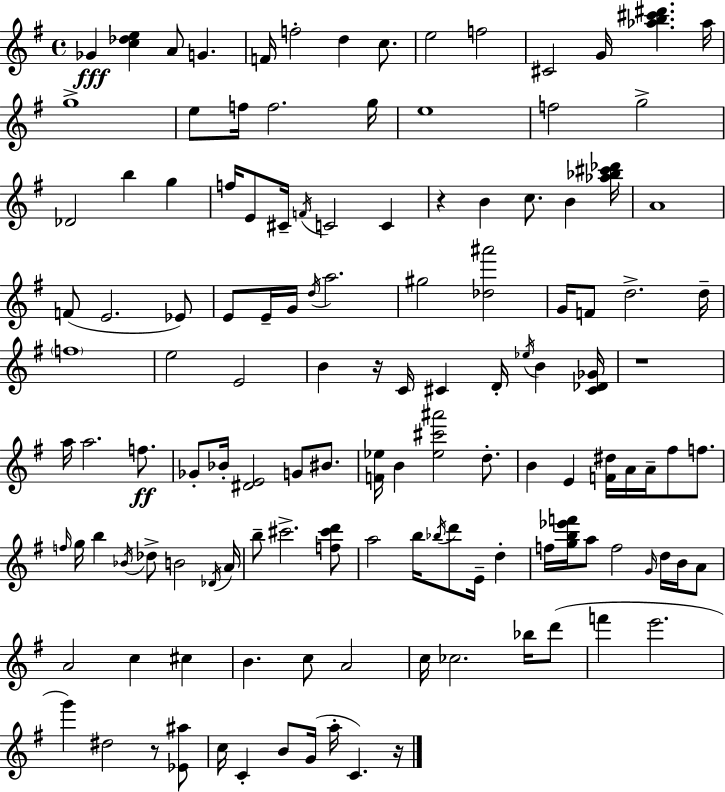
{
  \clef treble
  \time 4/4
  \defaultTimeSignature
  \key e \minor
  ges'4\fff <c'' des'' e''>4 a'8 g'4. | f'16 f''2-. d''4 c''8. | e''2 f''2 | cis'2 g'16 <aes'' b'' cis''' dis'''>4. aes''16 | \break g''1-> | e''8 f''16 f''2. g''16 | e''1 | f''2 g''2-> | \break des'2 b''4 g''4 | f''16 e'8 cis'16-- \acciaccatura { f'16 } c'2 c'4 | r4 b'4 c''8. b'4 <aes'' bes'' cis''' des'''>16 | a'1 | \break f'8( e'2. ees'8) | e'8 e'16-- g'16 \acciaccatura { d''16 } a''2. | gis''2 <des'' ais'''>2 | g'16 f'8 d''2.-> d''16-- | \break \parenthesize f''1 | e''2 e'2 | b'4 r16 c'16 cis'4 d'16-. \acciaccatura { ees''16 } b'4 <cis' des' ges'>16 | r1 | \break a''16 a''2. f''8.\ff | ges'8-. bes'16-. <dis' e'>2 g'8 bis'8. | <f' ees''>16 b'4 <ees'' cis''' ais'''>2 d''8.-. | b'4 e'4 <f' dis''>16 a'16 a'16-- fis''8 f''8. | \break \grace { f''16 } g''16 b''4 \acciaccatura { bes'16 } des''8-> b'2 \acciaccatura { des'16 } a'16 | b''8-- cis'''2.-> <f'' cis''' d'''>8 | a''2 b''16 \acciaccatura { bes''16 } d'''8 e'16-- d''4-. | f''16 <g'' b'' ees''' f'''>16 a''8 f''2 \grace { g'16 } d''16 b'16 a'8 | \break a'2 c''4 cis''4 | b'4. c''8 a'2 | c''16 ces''2. bes''16 d'''8( | f'''4 e'''2. | \break g'''4) dis''2 r8 <ees' ais''>8 | c''16 c'4-. b'8 g'16( a''16-. c'4.) r16 | \bar "|."
}